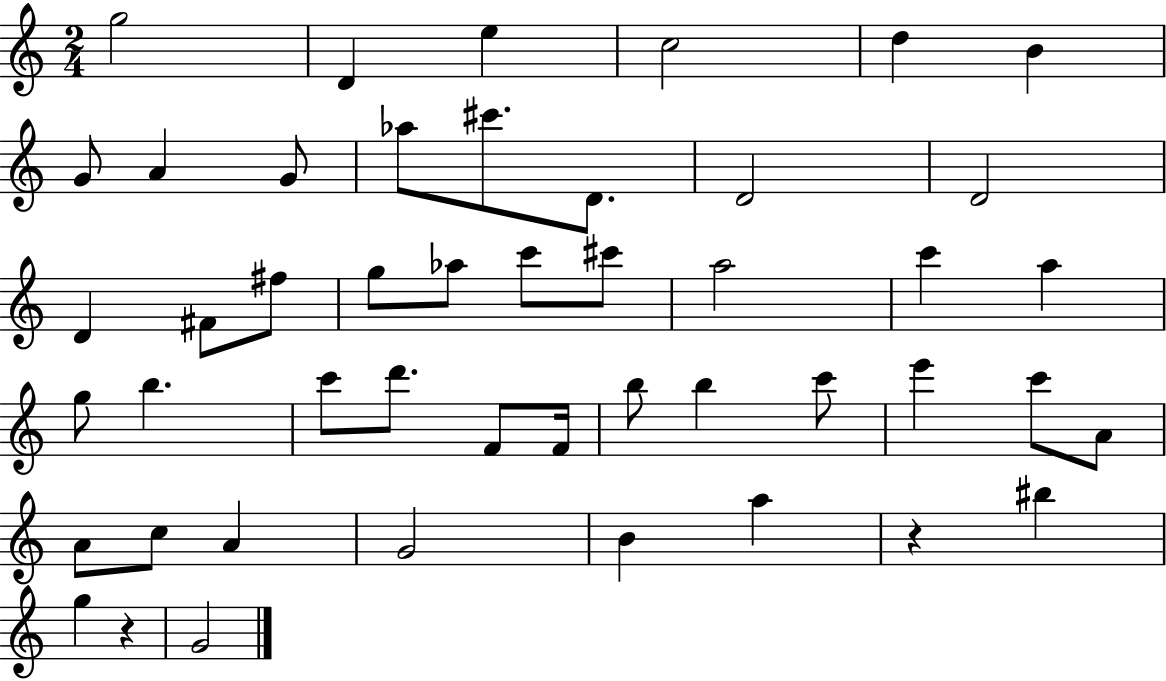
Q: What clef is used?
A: treble